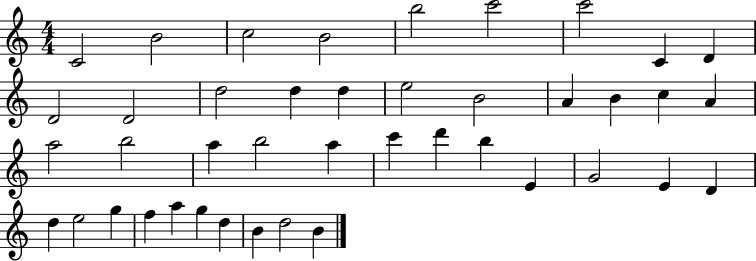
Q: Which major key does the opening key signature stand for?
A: C major